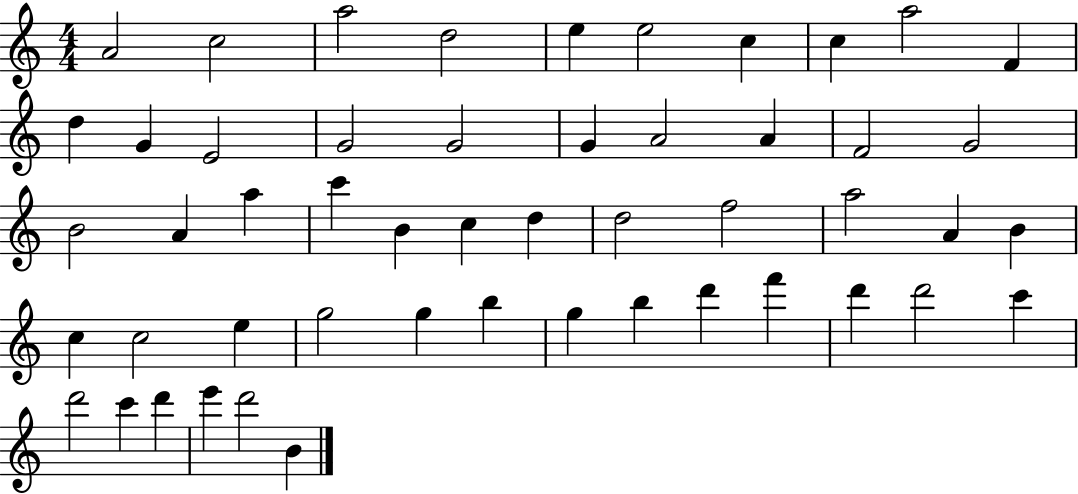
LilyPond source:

{
  \clef treble
  \numericTimeSignature
  \time 4/4
  \key c \major
  a'2 c''2 | a''2 d''2 | e''4 e''2 c''4 | c''4 a''2 f'4 | \break d''4 g'4 e'2 | g'2 g'2 | g'4 a'2 a'4 | f'2 g'2 | \break b'2 a'4 a''4 | c'''4 b'4 c''4 d''4 | d''2 f''2 | a''2 a'4 b'4 | \break c''4 c''2 e''4 | g''2 g''4 b''4 | g''4 b''4 d'''4 f'''4 | d'''4 d'''2 c'''4 | \break d'''2 c'''4 d'''4 | e'''4 d'''2 b'4 | \bar "|."
}